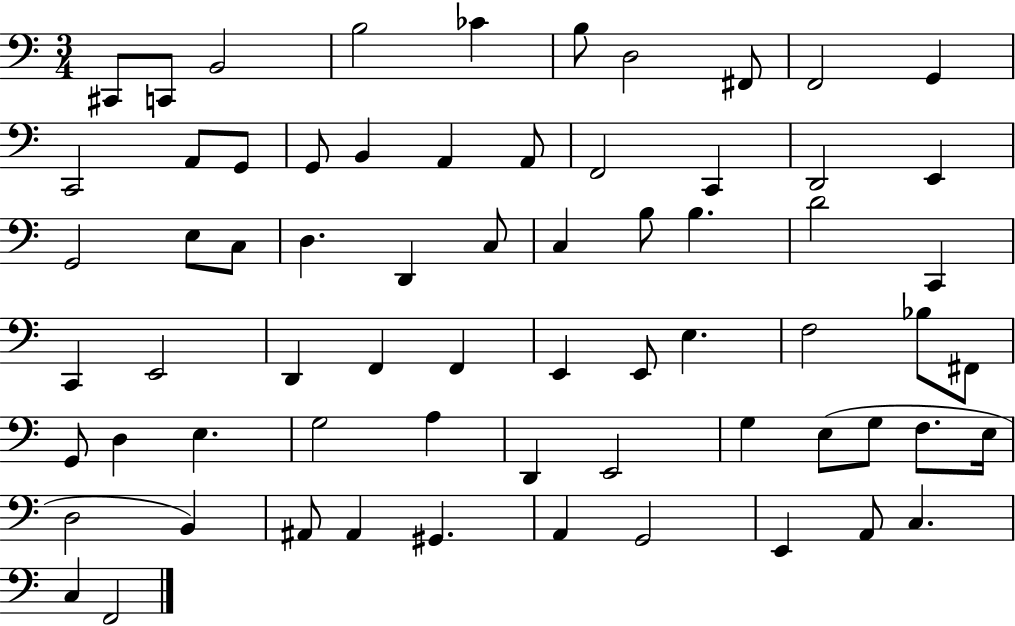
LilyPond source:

{
  \clef bass
  \numericTimeSignature
  \time 3/4
  \key c \major
  cis,8 c,8 b,2 | b2 ces'4 | b8 d2 fis,8 | f,2 g,4 | \break c,2 a,8 g,8 | g,8 b,4 a,4 a,8 | f,2 c,4 | d,2 e,4 | \break g,2 e8 c8 | d4. d,4 c8 | c4 b8 b4. | d'2 c,4 | \break c,4 e,2 | d,4 f,4 f,4 | e,4 e,8 e4. | f2 bes8 fis,8 | \break g,8 d4 e4. | g2 a4 | d,4 e,2 | g4 e8( g8 f8. e16 | \break d2 b,4) | ais,8 ais,4 gis,4. | a,4 g,2 | e,4 a,8 c4. | \break c4 f,2 | \bar "|."
}